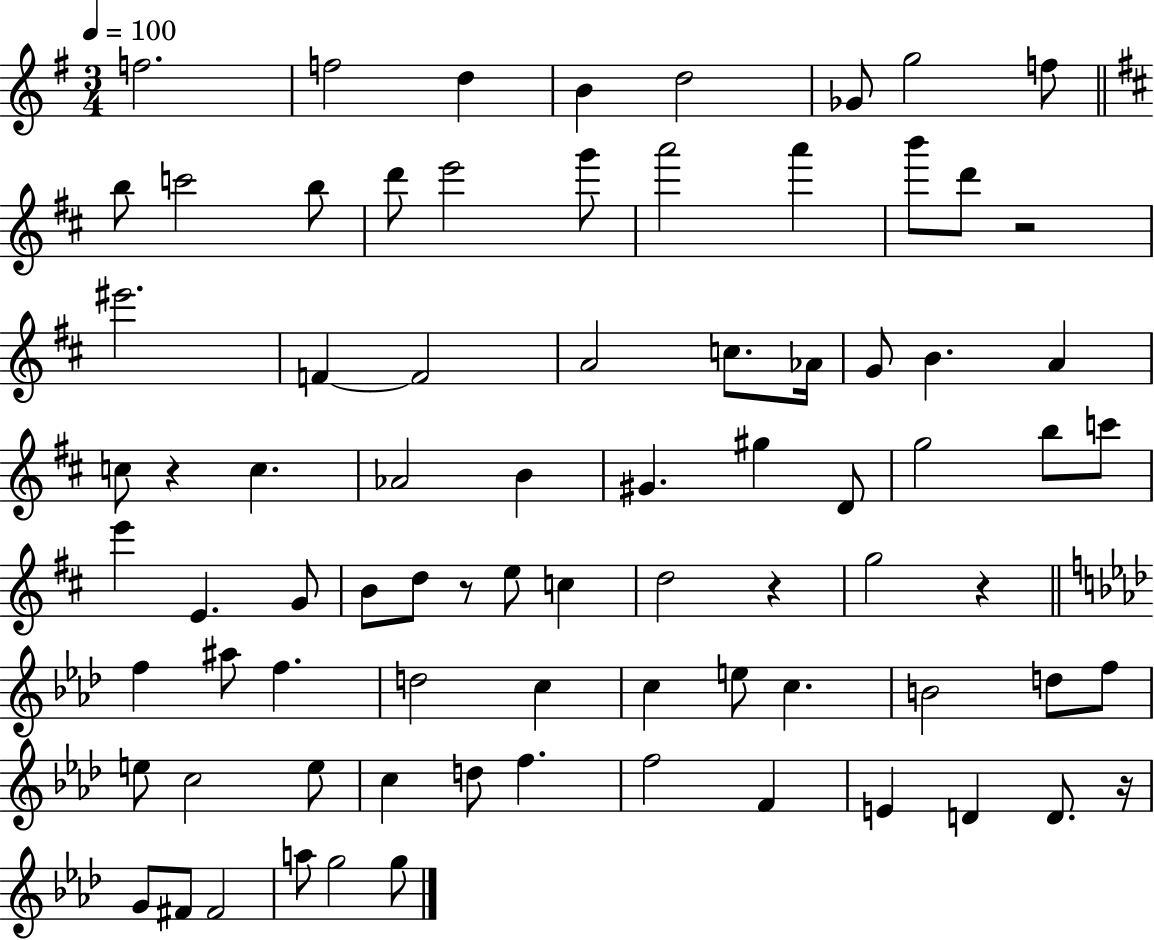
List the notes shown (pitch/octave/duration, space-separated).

F5/h. F5/h D5/q B4/q D5/h Gb4/e G5/h F5/e B5/e C6/h B5/e D6/e E6/h G6/e A6/h A6/q B6/e D6/e R/h E#6/h. F4/q F4/h A4/h C5/e. Ab4/s G4/e B4/q. A4/q C5/e R/q C5/q. Ab4/h B4/q G#4/q. G#5/q D4/e G5/h B5/e C6/e E6/q E4/q. G4/e B4/e D5/e R/e E5/e C5/q D5/h R/q G5/h R/q F5/q A#5/e F5/q. D5/h C5/q C5/q E5/e C5/q. B4/h D5/e F5/e E5/e C5/h E5/e C5/q D5/e F5/q. F5/h F4/q E4/q D4/q D4/e. R/s G4/e F#4/e F#4/h A5/e G5/h G5/e